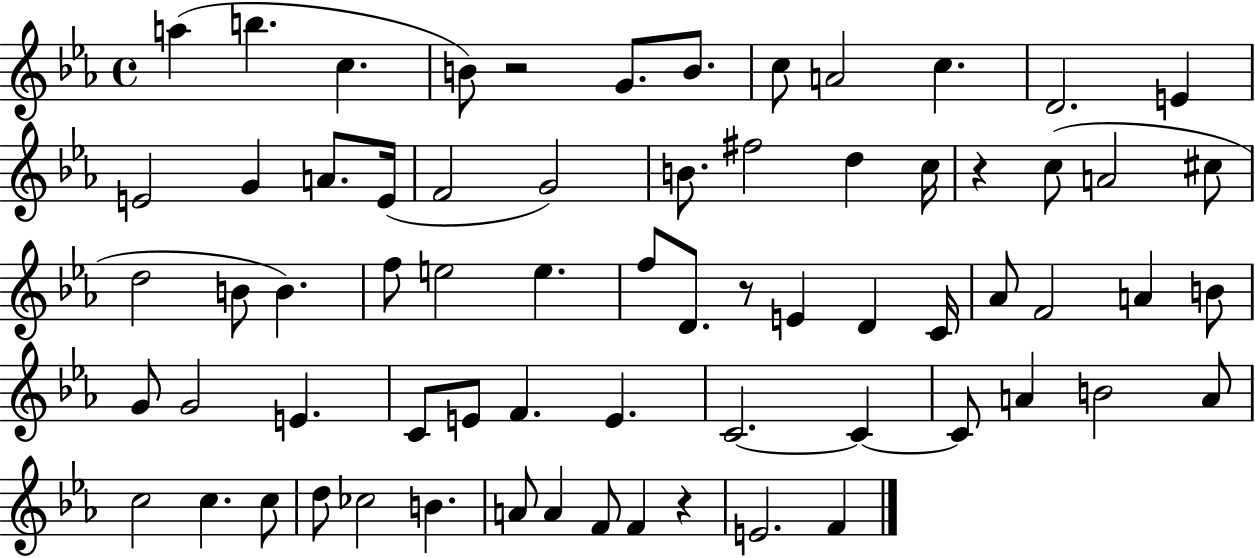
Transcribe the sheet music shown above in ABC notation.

X:1
T:
M:C
L:1/8
K:Eb
(=a2 =b3 c3 | =B) z4 G3/2 =B3/2 | c =A4 c3 | D6 =E2 |
=E4 G2 =A3/2 (=E/2 | F4 G4) | =B3/2 ^f4 d2 c/2 | z2 (c =A4 ^c |
d4 =B =B3) | f =e4 =e3 | f D3/2 z =E2 D2 C/2 | A F4 =A2 =B |
G G4 =E3 | C =E F3 =E3 | C6- C2- | C =A2 =B4 =A |
c4 c3 c | d _c4 =B3 | =A =A2 F F2 z2 | =E6 F2 |]